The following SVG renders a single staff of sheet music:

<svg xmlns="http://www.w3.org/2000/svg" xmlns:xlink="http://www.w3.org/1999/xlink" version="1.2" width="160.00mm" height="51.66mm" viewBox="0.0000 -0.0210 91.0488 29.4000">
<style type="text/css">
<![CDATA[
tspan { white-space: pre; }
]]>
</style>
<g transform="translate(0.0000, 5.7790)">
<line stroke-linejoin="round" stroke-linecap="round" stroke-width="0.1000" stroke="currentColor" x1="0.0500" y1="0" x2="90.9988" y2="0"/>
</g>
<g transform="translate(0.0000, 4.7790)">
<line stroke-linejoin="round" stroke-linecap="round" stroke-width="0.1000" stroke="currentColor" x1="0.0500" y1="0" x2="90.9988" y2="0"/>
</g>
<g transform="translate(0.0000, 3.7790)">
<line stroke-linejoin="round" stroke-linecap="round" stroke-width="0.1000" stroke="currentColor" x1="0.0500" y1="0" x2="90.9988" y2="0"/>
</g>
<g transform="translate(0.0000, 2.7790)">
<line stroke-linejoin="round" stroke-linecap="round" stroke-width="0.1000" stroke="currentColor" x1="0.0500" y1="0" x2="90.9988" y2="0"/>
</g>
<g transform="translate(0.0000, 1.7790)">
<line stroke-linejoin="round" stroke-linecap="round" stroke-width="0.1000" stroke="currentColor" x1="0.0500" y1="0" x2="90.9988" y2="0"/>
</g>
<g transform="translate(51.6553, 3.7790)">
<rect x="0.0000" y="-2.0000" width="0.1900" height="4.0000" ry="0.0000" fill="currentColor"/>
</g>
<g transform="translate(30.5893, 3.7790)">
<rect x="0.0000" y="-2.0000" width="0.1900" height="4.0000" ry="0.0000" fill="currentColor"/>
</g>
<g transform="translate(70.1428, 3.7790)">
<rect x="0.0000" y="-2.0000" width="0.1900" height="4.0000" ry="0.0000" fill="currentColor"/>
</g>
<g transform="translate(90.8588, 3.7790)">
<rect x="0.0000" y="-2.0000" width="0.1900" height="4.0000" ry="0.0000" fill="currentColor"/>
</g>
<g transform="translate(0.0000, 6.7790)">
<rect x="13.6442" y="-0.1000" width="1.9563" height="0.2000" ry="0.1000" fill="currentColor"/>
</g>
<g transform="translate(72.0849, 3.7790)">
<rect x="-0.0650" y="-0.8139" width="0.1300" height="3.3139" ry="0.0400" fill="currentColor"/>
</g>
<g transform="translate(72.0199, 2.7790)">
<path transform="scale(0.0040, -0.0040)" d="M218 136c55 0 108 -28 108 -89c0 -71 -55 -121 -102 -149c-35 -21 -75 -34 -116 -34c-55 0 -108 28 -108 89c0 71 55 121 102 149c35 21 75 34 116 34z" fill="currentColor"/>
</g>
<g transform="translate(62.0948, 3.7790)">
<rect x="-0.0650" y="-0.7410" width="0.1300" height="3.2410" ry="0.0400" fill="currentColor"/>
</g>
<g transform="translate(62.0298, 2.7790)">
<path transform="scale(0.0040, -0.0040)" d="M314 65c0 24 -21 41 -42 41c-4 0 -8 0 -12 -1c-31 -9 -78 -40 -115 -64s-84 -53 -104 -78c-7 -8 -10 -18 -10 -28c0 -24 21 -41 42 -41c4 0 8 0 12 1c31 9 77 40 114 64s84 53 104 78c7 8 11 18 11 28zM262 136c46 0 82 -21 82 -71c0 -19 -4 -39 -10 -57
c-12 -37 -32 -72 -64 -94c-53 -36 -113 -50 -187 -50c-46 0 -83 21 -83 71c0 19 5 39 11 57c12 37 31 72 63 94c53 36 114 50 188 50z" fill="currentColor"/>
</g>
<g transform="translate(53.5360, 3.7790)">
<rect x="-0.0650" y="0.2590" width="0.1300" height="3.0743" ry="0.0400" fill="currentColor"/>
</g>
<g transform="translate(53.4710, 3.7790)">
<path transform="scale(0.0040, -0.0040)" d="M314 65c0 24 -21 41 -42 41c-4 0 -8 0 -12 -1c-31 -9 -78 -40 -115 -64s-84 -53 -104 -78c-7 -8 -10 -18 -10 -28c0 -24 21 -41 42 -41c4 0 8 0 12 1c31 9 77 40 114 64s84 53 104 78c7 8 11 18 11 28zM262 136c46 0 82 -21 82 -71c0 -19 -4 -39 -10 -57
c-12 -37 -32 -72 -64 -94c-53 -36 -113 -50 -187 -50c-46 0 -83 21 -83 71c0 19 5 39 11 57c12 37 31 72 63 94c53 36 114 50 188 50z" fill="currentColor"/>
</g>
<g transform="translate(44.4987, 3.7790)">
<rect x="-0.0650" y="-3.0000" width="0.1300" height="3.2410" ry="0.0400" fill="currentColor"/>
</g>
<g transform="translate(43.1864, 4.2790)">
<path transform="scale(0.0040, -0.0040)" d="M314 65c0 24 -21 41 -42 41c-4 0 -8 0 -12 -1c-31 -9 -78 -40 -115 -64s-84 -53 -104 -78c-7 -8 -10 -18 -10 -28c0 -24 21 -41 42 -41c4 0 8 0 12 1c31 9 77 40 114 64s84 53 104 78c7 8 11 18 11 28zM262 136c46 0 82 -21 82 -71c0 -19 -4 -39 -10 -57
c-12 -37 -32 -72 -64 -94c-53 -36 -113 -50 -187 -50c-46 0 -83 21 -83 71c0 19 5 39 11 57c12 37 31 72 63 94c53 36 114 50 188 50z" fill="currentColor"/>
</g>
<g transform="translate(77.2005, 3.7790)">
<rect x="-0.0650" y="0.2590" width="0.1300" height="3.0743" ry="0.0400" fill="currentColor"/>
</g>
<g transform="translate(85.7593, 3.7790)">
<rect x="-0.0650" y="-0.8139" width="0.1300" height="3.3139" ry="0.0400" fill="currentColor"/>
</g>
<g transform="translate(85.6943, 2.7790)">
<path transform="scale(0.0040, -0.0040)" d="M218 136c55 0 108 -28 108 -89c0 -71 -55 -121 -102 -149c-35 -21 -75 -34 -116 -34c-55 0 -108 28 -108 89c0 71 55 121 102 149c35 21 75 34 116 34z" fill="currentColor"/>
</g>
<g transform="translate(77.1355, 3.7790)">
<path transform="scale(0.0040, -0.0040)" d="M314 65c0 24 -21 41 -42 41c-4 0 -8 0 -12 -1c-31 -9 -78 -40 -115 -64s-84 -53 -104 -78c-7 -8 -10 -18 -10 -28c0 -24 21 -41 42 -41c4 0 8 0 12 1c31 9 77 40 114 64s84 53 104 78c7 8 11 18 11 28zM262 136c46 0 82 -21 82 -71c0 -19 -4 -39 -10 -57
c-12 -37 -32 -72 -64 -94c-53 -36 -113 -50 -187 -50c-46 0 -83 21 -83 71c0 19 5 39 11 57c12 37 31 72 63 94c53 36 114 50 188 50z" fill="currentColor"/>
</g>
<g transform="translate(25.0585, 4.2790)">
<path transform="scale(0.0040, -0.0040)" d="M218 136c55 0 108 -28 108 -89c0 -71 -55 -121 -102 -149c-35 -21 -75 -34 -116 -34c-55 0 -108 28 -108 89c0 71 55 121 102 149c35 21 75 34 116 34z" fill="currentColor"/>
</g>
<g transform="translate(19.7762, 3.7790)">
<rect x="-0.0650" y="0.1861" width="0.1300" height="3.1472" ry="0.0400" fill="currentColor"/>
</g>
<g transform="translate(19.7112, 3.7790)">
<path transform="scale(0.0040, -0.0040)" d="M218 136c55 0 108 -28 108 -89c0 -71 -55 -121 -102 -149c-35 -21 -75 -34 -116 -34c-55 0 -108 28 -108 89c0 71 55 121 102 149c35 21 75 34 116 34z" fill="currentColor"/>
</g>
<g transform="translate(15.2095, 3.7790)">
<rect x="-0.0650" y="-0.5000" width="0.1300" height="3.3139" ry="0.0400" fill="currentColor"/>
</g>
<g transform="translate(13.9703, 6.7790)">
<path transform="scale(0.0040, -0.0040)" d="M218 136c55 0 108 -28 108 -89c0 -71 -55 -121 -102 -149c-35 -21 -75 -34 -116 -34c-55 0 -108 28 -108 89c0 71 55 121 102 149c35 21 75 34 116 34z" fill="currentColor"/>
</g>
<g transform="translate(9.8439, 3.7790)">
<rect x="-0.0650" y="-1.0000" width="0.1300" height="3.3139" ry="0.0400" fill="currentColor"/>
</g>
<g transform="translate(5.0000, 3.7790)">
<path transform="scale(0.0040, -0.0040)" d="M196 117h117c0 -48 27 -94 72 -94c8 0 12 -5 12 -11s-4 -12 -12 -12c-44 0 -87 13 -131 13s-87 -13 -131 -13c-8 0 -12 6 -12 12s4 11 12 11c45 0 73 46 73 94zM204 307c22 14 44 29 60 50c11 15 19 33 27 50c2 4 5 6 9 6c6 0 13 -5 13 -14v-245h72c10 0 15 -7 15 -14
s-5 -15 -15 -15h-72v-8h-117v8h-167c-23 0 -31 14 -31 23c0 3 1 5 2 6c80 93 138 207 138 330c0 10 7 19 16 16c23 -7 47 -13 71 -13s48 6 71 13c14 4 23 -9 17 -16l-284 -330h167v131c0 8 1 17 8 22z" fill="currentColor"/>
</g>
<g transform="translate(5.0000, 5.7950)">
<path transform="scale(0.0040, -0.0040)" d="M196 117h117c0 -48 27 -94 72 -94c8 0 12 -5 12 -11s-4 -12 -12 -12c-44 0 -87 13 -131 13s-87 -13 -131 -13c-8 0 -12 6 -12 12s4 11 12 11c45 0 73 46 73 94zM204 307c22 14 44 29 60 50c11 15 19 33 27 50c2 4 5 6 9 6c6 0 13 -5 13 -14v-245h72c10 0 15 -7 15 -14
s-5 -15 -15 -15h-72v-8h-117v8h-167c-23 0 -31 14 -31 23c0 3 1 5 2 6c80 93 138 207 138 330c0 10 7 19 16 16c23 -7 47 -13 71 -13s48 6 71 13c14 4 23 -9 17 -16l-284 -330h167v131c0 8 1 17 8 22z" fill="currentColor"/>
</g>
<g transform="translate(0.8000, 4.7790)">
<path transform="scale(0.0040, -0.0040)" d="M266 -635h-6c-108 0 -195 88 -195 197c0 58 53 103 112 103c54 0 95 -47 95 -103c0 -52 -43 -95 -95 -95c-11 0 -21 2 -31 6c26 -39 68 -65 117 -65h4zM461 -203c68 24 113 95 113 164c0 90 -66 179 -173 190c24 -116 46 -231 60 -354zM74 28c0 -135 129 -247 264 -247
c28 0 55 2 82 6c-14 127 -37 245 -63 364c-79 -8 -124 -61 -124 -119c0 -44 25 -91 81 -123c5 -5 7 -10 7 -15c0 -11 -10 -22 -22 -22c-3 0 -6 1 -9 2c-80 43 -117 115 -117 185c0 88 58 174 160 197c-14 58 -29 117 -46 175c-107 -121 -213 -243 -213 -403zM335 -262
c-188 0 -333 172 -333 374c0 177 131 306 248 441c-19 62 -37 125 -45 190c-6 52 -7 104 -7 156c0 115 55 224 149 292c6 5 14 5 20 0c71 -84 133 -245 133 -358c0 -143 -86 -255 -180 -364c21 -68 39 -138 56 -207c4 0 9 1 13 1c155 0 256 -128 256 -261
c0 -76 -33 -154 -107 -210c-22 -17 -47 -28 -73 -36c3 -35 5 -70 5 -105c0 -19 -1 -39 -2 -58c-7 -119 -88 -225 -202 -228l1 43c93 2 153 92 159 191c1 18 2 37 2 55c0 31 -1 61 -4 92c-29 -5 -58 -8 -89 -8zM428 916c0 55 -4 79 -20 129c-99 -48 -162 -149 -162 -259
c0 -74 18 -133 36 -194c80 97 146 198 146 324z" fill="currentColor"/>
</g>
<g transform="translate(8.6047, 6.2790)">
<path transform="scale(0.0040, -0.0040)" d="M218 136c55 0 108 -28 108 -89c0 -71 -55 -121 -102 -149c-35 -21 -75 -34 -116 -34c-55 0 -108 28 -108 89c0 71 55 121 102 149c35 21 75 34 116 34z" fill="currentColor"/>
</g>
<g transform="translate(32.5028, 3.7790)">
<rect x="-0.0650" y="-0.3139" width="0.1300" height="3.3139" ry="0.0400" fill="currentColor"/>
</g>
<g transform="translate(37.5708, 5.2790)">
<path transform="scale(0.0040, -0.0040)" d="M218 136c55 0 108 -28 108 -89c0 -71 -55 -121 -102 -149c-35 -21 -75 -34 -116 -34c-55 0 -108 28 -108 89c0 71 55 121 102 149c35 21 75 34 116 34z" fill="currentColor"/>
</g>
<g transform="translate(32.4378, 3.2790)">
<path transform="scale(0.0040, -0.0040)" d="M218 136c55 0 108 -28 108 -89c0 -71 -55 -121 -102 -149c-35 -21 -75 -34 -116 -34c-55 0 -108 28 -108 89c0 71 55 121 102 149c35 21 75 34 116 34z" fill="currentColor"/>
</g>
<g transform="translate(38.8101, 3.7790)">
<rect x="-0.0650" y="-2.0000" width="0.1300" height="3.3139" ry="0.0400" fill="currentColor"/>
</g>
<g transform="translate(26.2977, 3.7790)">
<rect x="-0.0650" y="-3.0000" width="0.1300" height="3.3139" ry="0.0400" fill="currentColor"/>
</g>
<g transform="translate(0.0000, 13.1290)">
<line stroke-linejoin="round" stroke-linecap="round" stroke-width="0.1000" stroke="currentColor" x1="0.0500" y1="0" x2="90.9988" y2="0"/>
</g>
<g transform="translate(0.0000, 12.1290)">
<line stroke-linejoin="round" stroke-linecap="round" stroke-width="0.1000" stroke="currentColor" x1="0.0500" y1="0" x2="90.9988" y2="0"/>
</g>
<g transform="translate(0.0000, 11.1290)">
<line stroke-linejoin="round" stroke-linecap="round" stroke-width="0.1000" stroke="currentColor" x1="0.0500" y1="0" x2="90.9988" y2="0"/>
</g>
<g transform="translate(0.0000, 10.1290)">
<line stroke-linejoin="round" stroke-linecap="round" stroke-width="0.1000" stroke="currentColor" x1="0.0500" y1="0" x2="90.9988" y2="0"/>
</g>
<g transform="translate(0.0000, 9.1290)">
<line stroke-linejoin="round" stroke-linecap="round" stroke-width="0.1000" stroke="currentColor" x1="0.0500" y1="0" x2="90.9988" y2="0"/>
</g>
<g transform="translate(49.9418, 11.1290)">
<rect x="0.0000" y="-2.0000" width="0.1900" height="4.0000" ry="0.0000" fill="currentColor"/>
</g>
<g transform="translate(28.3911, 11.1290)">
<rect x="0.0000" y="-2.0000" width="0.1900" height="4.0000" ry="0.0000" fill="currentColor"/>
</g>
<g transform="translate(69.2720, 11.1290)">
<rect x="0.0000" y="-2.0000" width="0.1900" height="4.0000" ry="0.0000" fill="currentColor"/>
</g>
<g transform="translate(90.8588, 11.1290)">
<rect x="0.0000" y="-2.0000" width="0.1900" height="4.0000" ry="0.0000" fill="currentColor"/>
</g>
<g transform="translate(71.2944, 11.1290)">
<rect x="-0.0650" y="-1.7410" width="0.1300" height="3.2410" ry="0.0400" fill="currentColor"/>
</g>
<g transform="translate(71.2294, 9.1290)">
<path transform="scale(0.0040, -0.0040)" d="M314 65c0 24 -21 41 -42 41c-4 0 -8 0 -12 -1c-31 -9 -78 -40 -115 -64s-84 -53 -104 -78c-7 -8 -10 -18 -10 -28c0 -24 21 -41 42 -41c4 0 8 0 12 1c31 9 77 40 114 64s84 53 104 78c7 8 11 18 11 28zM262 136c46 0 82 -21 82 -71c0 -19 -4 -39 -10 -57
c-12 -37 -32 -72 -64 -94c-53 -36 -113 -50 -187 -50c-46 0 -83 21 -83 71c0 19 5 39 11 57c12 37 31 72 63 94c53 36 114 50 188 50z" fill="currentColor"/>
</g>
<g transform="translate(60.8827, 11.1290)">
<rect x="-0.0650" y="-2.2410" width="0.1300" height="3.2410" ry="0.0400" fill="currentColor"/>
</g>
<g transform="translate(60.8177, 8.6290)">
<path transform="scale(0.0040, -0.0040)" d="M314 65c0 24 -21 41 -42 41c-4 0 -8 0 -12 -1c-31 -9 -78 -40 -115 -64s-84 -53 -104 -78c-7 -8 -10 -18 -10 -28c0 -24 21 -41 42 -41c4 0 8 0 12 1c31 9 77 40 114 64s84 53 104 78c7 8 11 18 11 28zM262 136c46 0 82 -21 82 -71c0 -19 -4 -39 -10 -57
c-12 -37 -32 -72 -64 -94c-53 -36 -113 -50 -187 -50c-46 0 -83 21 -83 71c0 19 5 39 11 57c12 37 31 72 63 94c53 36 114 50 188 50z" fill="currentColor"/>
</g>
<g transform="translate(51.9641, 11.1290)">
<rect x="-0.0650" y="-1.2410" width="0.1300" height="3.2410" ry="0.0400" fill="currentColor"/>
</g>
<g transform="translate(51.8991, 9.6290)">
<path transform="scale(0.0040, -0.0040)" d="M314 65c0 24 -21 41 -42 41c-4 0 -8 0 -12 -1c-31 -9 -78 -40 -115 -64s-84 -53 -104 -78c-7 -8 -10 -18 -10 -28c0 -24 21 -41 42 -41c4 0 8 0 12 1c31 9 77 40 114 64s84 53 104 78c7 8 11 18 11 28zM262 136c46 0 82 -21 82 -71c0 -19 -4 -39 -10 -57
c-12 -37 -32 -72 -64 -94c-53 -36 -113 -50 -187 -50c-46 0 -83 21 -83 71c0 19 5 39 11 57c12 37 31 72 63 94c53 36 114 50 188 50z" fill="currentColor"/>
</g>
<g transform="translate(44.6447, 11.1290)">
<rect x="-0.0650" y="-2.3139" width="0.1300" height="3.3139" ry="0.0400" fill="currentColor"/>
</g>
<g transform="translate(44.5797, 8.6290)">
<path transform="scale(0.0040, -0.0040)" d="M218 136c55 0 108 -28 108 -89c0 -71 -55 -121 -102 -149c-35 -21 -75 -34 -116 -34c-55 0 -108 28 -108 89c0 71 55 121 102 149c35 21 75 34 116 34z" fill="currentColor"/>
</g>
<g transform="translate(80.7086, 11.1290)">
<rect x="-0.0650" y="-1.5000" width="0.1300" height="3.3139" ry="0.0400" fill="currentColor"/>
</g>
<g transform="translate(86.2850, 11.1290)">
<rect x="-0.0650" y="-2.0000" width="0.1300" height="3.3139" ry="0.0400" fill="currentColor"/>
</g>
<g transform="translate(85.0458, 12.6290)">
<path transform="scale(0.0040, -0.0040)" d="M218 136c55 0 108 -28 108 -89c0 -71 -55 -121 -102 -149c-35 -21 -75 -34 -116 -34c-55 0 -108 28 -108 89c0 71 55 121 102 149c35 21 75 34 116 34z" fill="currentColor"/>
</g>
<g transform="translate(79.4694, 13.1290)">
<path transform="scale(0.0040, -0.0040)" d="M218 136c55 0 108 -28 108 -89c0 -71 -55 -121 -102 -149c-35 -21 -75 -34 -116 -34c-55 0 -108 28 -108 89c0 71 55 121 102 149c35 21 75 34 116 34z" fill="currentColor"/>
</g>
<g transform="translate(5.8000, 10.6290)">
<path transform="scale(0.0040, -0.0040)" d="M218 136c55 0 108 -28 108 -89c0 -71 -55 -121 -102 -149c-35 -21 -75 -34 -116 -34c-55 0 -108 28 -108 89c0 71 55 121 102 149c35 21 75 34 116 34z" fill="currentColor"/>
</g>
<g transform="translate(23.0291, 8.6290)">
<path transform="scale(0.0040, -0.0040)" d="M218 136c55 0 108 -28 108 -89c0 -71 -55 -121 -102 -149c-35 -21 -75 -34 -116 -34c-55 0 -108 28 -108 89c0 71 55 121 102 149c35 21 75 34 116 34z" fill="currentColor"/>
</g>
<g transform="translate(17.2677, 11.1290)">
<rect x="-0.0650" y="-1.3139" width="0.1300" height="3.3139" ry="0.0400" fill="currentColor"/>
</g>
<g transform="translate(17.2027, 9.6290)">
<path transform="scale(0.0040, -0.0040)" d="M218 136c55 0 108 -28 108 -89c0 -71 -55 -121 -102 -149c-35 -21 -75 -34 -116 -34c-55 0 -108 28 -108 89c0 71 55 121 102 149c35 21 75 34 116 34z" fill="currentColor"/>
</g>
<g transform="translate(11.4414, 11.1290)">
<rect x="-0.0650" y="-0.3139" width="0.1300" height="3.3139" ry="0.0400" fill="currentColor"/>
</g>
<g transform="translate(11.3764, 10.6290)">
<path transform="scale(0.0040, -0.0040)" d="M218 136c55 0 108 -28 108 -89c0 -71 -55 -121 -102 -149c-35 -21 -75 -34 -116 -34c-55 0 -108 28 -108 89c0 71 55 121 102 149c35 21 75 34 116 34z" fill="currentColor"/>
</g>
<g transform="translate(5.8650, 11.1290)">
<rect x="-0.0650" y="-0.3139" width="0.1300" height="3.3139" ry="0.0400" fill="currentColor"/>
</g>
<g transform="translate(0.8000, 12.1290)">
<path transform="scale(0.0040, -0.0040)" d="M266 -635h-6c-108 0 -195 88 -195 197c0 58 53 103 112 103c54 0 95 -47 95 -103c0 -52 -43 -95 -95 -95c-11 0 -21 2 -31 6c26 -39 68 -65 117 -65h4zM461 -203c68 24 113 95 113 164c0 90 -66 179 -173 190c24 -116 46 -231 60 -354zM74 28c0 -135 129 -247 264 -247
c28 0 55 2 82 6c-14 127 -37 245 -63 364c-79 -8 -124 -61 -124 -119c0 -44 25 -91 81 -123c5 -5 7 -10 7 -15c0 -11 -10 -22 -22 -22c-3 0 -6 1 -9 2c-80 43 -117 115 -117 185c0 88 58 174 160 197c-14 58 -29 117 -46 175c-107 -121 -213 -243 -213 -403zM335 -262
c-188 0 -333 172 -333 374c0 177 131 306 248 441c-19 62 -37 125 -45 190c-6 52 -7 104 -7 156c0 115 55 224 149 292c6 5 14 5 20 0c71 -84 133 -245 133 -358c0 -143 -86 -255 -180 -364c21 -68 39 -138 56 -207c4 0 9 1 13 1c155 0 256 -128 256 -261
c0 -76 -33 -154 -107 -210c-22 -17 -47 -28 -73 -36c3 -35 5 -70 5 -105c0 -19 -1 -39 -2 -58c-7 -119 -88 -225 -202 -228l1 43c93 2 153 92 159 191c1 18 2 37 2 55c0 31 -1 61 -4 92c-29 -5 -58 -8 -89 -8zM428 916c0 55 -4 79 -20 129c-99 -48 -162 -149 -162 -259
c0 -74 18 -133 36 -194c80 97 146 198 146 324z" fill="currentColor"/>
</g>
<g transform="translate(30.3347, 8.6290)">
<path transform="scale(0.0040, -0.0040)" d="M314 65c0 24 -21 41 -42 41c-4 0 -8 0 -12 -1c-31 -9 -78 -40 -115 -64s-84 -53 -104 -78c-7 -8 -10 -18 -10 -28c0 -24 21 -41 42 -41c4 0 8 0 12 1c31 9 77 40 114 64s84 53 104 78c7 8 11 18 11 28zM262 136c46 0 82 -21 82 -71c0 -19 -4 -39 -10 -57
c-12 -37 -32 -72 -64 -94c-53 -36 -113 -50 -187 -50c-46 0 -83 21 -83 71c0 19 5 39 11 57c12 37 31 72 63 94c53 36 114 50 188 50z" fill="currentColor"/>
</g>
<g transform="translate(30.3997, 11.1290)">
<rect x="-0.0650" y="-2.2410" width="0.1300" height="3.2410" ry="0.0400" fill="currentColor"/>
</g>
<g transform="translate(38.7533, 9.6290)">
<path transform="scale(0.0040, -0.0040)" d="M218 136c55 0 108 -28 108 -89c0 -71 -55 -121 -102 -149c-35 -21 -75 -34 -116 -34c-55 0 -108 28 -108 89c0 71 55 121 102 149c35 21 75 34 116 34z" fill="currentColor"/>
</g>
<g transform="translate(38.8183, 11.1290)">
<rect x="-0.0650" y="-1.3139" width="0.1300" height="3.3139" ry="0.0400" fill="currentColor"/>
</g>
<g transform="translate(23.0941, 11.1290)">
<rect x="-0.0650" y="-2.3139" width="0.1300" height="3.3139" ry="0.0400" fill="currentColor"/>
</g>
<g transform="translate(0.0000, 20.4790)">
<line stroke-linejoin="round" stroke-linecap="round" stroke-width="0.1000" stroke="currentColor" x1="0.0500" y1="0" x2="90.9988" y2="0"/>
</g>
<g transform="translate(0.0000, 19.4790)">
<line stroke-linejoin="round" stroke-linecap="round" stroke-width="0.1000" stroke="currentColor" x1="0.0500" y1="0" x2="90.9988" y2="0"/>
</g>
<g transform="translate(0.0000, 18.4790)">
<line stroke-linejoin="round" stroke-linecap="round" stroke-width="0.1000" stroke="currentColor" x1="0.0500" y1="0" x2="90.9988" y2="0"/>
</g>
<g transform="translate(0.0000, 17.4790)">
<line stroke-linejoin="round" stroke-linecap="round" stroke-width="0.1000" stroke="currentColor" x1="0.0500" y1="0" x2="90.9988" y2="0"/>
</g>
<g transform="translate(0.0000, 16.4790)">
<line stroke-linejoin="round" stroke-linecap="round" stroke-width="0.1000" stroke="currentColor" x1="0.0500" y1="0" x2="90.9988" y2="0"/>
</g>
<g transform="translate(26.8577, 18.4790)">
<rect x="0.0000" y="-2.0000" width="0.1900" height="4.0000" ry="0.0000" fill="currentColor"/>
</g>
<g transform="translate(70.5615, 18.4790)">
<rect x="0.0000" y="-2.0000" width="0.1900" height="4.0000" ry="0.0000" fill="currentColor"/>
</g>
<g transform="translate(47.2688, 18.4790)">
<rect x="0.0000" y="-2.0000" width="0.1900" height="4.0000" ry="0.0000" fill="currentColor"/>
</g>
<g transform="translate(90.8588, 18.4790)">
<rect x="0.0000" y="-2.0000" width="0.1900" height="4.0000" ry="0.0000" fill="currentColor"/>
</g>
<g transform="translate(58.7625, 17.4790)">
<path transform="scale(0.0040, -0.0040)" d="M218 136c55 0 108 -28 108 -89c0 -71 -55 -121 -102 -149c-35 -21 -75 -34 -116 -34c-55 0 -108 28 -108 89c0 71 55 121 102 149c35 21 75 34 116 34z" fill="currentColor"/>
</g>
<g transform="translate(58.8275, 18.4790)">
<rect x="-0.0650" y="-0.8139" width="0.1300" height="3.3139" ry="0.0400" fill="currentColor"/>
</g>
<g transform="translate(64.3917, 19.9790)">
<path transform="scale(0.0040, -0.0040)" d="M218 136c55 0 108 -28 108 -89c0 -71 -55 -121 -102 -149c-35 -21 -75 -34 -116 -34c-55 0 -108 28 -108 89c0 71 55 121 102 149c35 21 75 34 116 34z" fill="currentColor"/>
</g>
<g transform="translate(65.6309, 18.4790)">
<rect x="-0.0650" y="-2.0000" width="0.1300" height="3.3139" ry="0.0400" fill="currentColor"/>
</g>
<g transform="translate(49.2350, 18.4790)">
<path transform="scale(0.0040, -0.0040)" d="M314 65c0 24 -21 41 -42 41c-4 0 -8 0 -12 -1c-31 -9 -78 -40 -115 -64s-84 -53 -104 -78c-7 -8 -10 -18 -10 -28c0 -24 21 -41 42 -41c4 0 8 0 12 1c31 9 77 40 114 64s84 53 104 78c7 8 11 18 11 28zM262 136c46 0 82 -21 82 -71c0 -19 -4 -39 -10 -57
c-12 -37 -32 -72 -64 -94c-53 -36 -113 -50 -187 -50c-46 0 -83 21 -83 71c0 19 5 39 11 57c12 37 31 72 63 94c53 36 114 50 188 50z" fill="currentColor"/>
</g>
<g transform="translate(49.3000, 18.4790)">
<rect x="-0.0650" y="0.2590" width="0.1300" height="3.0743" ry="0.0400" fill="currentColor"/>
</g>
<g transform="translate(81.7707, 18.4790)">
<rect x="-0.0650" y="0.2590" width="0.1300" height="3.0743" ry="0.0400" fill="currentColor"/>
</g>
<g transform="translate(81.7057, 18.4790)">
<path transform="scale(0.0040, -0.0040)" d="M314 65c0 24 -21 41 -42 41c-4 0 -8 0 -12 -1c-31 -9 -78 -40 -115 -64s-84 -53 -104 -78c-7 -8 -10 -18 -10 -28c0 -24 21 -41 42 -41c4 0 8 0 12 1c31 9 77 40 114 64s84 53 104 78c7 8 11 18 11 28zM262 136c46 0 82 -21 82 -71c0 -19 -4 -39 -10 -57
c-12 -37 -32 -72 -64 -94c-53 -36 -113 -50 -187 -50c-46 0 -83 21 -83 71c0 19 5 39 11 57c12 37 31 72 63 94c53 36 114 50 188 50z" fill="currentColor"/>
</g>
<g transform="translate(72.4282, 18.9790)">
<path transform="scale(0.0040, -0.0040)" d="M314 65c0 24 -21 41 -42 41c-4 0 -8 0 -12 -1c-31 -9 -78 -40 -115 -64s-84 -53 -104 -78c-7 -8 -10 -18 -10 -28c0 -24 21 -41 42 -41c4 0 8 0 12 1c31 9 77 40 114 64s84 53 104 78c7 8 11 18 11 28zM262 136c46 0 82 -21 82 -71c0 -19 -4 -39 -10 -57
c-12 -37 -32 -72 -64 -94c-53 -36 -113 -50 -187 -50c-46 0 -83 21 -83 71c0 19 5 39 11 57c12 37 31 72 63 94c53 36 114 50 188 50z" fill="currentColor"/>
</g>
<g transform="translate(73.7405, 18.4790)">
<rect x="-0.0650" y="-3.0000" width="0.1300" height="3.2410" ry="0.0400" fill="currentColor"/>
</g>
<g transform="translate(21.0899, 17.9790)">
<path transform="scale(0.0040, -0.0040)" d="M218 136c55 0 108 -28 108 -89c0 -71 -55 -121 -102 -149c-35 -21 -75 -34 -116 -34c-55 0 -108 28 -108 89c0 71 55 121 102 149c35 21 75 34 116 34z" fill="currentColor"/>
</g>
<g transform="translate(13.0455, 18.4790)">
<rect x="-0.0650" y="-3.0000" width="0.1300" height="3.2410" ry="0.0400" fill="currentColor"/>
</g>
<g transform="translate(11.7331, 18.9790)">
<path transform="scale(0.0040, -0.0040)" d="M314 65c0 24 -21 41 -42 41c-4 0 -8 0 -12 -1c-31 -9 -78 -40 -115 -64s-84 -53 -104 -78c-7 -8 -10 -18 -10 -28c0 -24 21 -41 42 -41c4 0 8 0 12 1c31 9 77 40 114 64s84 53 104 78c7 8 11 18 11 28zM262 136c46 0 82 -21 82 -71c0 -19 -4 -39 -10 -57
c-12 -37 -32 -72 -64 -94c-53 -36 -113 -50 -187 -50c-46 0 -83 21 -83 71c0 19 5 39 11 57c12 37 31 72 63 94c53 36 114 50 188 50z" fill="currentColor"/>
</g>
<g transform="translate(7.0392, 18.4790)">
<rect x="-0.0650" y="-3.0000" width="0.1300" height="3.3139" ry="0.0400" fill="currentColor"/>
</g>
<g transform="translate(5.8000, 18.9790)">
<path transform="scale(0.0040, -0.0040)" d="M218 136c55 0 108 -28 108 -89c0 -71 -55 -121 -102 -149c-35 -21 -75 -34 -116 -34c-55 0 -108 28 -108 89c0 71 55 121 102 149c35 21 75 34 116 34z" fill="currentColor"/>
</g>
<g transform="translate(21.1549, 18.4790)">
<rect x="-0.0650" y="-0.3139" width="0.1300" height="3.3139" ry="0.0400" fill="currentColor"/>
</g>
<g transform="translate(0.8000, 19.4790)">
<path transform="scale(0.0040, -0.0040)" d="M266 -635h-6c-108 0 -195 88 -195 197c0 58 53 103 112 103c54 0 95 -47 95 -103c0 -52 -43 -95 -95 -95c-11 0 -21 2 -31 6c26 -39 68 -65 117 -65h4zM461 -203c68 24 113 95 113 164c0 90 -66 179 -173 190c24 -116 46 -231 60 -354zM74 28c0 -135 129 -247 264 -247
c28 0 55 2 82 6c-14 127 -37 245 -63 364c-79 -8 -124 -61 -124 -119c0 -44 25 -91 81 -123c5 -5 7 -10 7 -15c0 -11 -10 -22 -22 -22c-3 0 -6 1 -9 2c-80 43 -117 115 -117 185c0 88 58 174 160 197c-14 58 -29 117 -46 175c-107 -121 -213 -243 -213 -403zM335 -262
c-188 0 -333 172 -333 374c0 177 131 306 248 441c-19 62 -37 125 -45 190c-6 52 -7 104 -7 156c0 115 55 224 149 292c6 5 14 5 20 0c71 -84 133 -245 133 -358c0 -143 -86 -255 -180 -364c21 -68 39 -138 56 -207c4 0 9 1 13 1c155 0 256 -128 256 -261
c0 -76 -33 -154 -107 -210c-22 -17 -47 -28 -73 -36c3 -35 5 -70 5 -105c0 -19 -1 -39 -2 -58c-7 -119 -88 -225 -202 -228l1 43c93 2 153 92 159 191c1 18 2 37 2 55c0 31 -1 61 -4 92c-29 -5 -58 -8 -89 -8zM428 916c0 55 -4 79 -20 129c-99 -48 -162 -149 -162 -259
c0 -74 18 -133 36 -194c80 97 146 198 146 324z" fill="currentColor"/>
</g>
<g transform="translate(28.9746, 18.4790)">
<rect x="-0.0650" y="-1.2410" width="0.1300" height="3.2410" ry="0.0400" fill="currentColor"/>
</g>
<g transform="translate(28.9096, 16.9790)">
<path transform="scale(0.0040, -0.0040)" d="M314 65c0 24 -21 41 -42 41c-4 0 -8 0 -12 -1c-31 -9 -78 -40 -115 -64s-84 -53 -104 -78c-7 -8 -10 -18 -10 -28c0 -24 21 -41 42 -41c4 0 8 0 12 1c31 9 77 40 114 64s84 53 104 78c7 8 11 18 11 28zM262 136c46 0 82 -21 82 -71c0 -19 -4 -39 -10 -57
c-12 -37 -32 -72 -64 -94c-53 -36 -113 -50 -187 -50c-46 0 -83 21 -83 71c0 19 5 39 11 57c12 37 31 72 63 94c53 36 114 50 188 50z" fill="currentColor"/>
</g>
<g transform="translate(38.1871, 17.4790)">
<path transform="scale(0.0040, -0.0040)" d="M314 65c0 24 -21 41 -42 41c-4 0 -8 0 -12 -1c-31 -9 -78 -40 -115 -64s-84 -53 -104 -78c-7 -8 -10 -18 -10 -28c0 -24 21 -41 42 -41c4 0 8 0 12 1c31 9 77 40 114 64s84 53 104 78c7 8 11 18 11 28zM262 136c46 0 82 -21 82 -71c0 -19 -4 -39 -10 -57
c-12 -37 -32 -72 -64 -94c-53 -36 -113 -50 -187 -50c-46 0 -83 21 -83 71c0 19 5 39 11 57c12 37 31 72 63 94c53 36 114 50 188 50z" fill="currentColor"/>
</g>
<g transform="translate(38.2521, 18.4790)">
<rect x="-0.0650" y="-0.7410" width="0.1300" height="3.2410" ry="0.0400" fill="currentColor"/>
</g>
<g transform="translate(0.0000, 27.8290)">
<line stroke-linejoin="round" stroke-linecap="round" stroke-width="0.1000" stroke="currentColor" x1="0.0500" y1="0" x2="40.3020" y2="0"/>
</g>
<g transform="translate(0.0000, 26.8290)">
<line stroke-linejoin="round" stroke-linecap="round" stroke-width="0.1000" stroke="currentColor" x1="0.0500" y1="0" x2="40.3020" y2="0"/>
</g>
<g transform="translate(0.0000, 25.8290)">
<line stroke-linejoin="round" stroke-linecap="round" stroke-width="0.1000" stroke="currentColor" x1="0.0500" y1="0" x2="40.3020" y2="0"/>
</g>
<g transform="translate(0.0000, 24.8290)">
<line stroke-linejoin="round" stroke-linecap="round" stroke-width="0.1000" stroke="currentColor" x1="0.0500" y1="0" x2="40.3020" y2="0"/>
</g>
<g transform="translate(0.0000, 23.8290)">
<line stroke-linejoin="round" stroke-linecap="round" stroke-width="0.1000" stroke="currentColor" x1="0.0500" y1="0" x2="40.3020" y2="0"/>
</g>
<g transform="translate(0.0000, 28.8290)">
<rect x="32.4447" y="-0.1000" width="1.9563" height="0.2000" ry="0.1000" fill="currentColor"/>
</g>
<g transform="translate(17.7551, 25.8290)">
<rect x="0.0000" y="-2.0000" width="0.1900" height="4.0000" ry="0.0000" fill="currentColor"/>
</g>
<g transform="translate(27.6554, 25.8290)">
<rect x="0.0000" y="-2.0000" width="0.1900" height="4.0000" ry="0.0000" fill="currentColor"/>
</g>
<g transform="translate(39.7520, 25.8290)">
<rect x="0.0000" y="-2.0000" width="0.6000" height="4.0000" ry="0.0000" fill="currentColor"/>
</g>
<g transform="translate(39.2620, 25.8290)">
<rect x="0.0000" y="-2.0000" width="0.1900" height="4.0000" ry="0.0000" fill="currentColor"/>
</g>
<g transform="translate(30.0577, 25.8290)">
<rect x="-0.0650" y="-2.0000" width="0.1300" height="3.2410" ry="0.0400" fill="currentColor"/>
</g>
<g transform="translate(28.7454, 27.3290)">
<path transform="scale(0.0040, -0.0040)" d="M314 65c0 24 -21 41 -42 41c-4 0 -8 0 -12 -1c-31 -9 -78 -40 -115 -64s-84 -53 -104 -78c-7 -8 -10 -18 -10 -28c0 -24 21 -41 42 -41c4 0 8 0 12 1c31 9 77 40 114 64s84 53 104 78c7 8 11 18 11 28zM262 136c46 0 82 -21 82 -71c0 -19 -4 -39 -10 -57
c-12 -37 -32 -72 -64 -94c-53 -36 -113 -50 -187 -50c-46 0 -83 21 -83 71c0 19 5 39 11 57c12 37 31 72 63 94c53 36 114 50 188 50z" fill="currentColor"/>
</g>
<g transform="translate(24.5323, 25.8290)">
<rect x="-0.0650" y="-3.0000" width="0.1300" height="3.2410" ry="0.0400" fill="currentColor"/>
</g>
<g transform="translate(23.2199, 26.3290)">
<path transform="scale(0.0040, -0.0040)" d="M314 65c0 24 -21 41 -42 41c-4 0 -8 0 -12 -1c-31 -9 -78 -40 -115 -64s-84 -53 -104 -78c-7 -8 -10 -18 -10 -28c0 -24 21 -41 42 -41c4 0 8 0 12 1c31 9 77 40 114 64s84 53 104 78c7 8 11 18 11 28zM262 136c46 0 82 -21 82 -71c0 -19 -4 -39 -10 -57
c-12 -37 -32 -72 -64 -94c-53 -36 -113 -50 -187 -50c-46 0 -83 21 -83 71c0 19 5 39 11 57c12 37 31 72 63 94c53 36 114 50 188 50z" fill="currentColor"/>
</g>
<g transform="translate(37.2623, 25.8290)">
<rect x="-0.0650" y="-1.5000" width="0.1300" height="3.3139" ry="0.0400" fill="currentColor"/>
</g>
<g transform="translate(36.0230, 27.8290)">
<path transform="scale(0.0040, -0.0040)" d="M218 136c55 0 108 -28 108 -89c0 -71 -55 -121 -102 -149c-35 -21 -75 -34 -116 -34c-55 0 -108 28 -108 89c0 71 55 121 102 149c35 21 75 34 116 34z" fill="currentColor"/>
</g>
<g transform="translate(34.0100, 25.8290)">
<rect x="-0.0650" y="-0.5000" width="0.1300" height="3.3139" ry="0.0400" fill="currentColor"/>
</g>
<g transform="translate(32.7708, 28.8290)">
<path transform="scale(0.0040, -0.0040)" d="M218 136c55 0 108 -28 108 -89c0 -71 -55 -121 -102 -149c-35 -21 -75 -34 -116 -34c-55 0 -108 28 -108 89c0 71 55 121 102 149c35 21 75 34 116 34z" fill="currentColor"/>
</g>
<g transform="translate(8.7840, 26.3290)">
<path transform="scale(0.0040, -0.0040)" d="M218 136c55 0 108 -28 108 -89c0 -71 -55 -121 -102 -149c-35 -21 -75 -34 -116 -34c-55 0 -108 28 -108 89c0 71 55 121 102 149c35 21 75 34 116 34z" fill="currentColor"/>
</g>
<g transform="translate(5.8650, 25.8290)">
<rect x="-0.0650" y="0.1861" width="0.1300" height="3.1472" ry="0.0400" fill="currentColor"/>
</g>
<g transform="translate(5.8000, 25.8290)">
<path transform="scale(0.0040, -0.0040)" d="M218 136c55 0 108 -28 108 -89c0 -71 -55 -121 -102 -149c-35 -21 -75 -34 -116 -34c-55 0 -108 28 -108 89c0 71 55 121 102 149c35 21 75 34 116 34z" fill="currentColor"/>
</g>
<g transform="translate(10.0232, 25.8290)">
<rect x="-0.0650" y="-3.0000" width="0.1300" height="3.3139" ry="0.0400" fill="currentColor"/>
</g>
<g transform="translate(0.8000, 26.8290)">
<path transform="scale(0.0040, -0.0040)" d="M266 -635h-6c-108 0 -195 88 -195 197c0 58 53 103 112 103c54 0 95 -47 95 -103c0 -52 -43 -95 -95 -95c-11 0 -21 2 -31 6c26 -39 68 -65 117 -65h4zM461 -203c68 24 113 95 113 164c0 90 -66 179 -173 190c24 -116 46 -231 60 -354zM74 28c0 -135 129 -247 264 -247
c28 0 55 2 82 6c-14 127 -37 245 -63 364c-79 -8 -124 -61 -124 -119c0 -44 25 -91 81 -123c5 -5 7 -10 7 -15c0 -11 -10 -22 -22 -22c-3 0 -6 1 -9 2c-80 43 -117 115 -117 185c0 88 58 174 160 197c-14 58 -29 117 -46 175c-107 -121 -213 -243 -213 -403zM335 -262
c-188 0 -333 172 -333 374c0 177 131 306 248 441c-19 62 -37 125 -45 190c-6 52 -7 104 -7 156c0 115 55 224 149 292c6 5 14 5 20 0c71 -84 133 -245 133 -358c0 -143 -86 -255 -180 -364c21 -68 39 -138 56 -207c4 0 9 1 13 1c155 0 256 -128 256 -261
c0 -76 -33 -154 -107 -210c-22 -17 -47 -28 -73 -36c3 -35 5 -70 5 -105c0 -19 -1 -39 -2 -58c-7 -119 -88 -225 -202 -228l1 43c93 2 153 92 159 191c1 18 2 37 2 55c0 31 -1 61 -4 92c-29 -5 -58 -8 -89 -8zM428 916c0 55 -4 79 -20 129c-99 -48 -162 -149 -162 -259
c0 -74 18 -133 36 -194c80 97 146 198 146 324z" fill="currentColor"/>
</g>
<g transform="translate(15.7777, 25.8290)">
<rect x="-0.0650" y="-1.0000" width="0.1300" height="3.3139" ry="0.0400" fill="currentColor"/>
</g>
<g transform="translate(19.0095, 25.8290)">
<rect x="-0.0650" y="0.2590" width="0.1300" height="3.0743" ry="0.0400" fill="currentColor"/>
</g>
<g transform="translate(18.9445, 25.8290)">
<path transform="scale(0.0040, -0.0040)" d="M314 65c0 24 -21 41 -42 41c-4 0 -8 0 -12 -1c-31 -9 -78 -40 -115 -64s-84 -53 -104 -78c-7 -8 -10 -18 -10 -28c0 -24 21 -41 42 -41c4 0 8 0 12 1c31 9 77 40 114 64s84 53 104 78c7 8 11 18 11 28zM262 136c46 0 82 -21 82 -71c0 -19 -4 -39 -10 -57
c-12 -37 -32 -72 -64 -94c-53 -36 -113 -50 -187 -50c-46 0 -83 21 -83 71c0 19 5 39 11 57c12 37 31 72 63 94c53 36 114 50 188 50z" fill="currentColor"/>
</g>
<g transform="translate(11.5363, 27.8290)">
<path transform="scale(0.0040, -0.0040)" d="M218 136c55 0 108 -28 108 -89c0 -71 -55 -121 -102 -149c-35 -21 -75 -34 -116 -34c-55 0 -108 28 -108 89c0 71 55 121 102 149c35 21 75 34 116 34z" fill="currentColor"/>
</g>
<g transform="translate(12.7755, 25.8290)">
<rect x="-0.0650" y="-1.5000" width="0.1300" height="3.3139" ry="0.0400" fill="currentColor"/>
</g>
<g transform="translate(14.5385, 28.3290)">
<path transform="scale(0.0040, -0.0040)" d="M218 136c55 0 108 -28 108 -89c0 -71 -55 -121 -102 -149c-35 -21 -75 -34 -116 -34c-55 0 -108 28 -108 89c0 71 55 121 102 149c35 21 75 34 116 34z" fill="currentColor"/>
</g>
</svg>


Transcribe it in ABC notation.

X:1
T:
M:4/4
L:1/8
K:C
D2 C2 B2 A2 | c2 F2 A4 | B4 d4 | d2 B4 d2 |
c2 c2 e2 g2 | g4 e2 g2 | e4 g4 | f4 E2 F2 |
A2 A4 c2 | e4 d4 | B4 d2 F2 | A4 B4 |
B2 A2 E2 D2 | B4 A4 | F4 C2 E2 |]